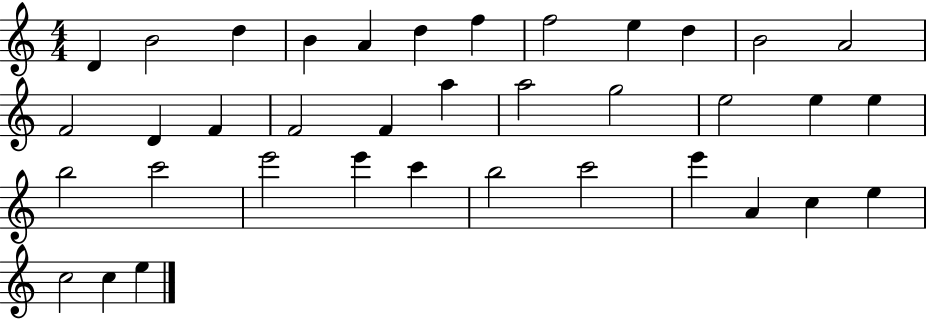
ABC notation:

X:1
T:
M:4/4
L:1/8
K:C
D2 B4 d2 | B2 A2 d2 f2 | f4 e2 d2 | B4 A4 |
F4 D2 F2 | F4 F2 a2 | a4 g4 | e4 e2 e2 |
b4 c'4 | e'4 e'2 c'2 | b4 c'4 | e'2 A2 c2 e2 |
c4 c2 e2 |]